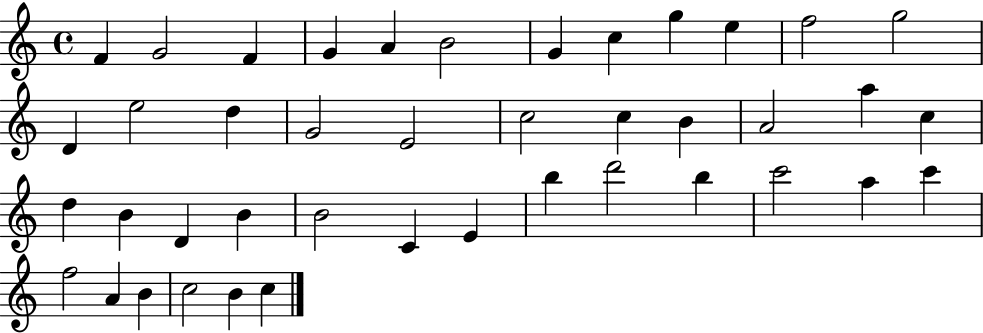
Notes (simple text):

F4/q G4/h F4/q G4/q A4/q B4/h G4/q C5/q G5/q E5/q F5/h G5/h D4/q E5/h D5/q G4/h E4/h C5/h C5/q B4/q A4/h A5/q C5/q D5/q B4/q D4/q B4/q B4/h C4/q E4/q B5/q D6/h B5/q C6/h A5/q C6/q F5/h A4/q B4/q C5/h B4/q C5/q